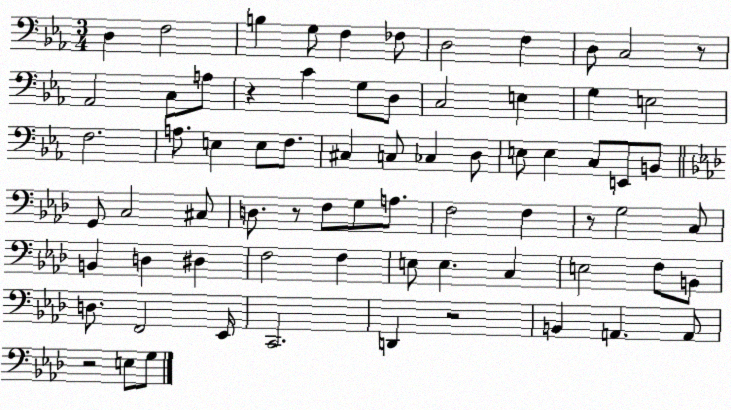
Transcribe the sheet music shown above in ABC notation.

X:1
T:
M:3/4
L:1/8
K:Eb clef=bass
D,2 F,4 | =B,2 G, F,2 _F, | D,4 F,2 | D, C,4 z |
A,,4 C, =A, | z2 C2 G, D, | C,4 =E,2 | G,2 =E,4 |
F,6 | =A,3/2 =E,2 =E, F,3/2 | ^C,2 =C, _C,2 D, | =E, =E,2 C, =E,, =B,, ||
K:Ab clef=bass
G,, C,4 ^C, | =D,3/2 z F, G, =A,3/2 | F,4 F,2 | z G,4 C, |
=B,,2 =D,2 ^D,2 | F,4 F,2 | =E, =E,3 C,2 | =E,4 F, =B,, |
=D,3/2 F,,4 E,,/2 | C,,6 | =D,,2 z4 | =B,,2 =A,,3 =A,, |
z4 =E, G, |]